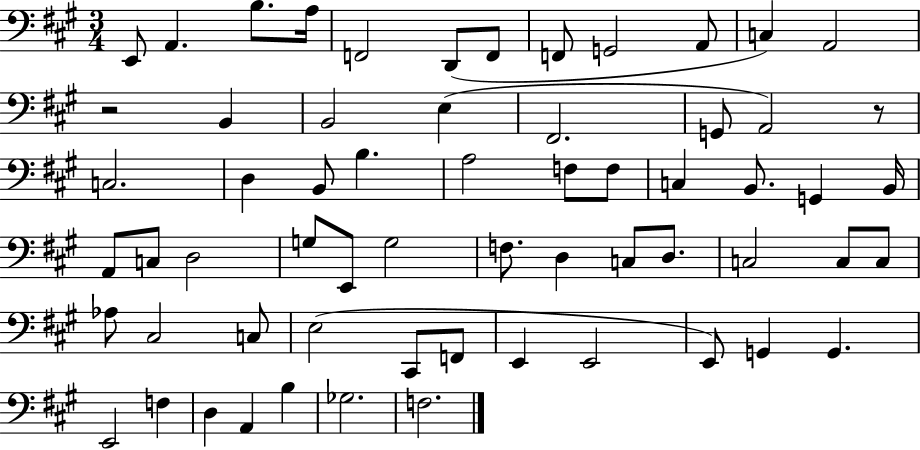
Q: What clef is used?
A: bass